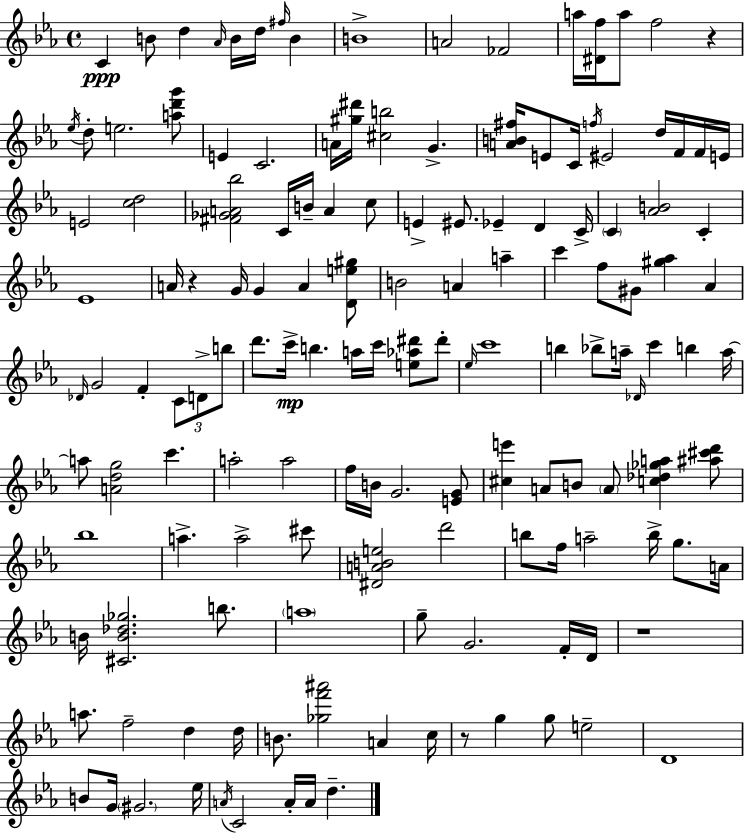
C4/q B4/e D5/q {Ab4/s} B4/s D5/s {F#5/s} B4/q B4/w A4/h Fb4/h A5/s [D#4,F5]/s A5/e F5/h R/q {Eb5/s} D5/e E5/h. [A5,D6,G6]/e E4/q C4/h. A4/s [G#5,D#6]/s [C#5,B5]/h G4/q. [A4,B4,F#5]/s E4/e C4/s {F5/s} E#4/h D5/s F4/s F4/s E4/s E4/h [C5,D5]/h [F#4,Gb4,A4,Bb5]/h C4/s B4/s A4/q C5/e E4/q E#4/e. Eb4/q D4/q C4/s C4/q [Ab4,B4]/h C4/q Eb4/w A4/s R/q G4/s G4/q A4/q [D4,E5,G#5]/e B4/h A4/q A5/q C6/q F5/e G#4/e [G#5,Ab5]/q Ab4/q {Db4/s} G4/h F4/q 3(C4/e D4/e B5/e) D6/e. C6/s B5/q. A5/s C6/s [E5,Ab5,D#6]/e D#6/e {Eb5/s} C6/w B5/q Bb5/e A5/s {Db4/s} C6/q B5/q A5/s A5/e [A4,D5,G5]/h C6/q. A5/h A5/h F5/s B4/s G4/h. [E4,G4]/e [C#5,E6]/q A4/e B4/e A4/e [C5,Db5,Gb5,A5]/q [A#5,C#6,D6]/e Bb5/w A5/q. A5/h C#6/e [D#4,A4,B4,E5]/h D6/h B5/e F5/s A5/h B5/s G5/e. A4/s B4/s [C#4,B4,Db5,Gb5]/h. B5/e. A5/w G5/e G4/h. F4/s D4/s R/w A5/e. F5/h D5/q D5/s B4/e. [Gb5,F6,A#6]/h A4/q C5/s R/e G5/q G5/e E5/h D4/w B4/e G4/s G#4/h. Eb5/s {A4/s} C4/h A4/s A4/s D5/q.